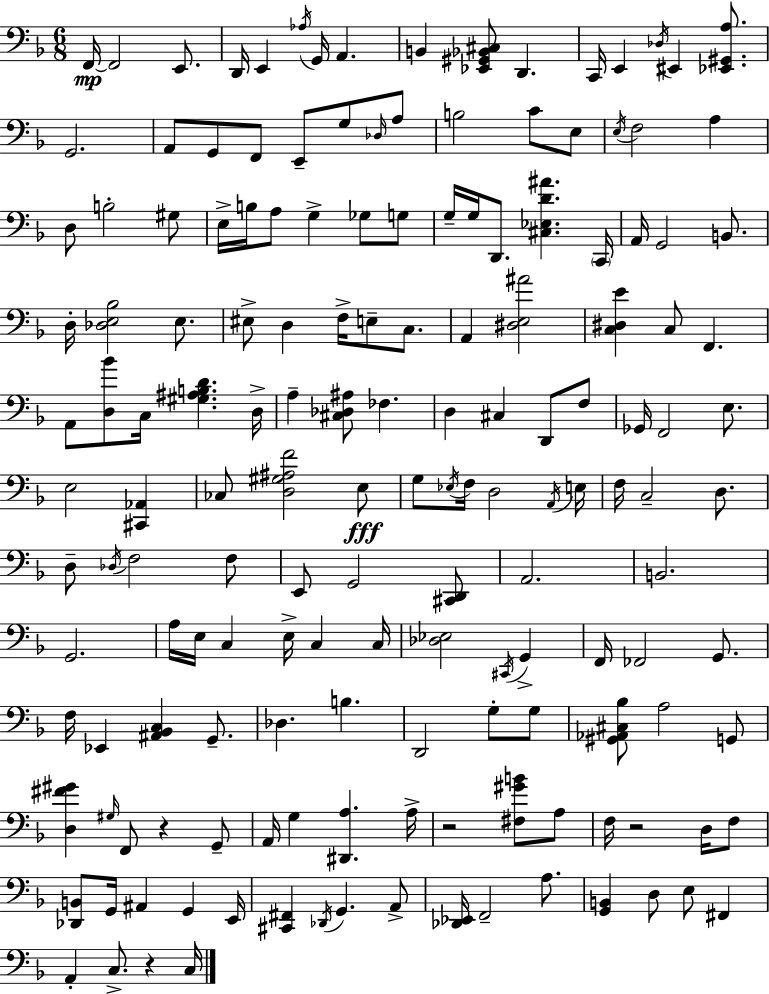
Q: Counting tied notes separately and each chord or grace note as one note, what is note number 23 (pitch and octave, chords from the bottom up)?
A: Db3